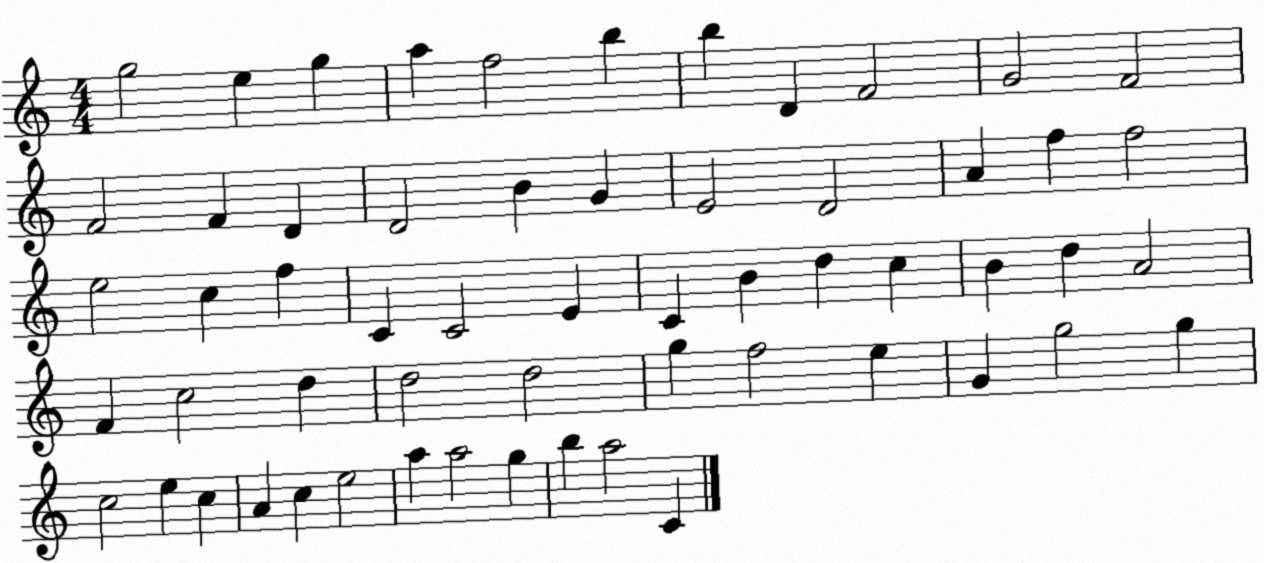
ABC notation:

X:1
T:
M:4/4
L:1/8
K:C
g4 e2 g2 | a2 f4 b2 | b2 D2 F4 | G4 F4 |
F4 F2 D2 | D4 B2 G2 | E4 D4 | A2 f2 f4 |
e4 c2 f2 | C2 C4 E2 | C2 B2 d2 c2 | B2 d2 A4 |
F2 c4 d2 | d4 d4 | g2 f4 e2 | G2 g4 g2 |
c4 e2 c2 | A2 c2 e4 | a2 a4 g2 | b2 a4 C2 |]